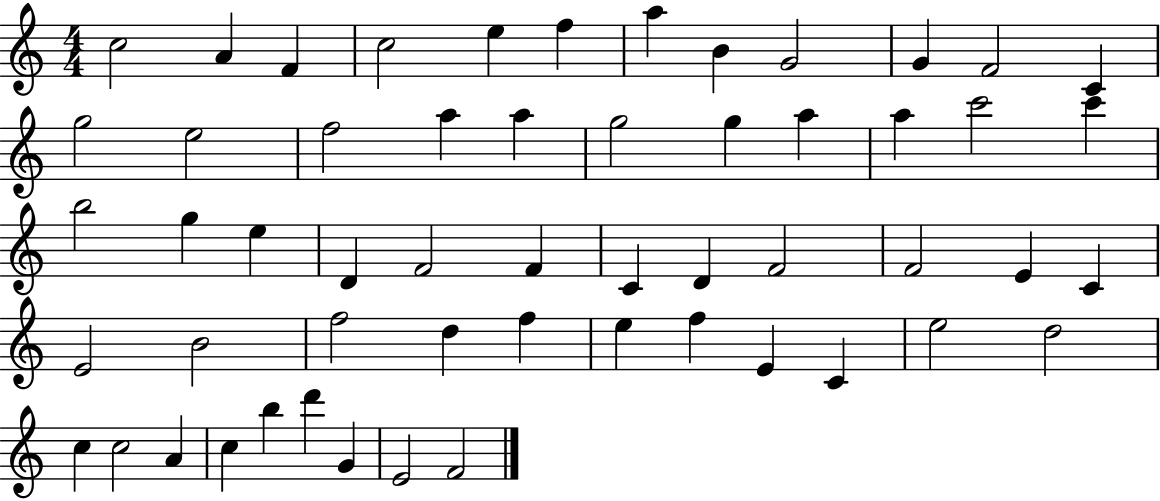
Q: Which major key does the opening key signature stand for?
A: C major